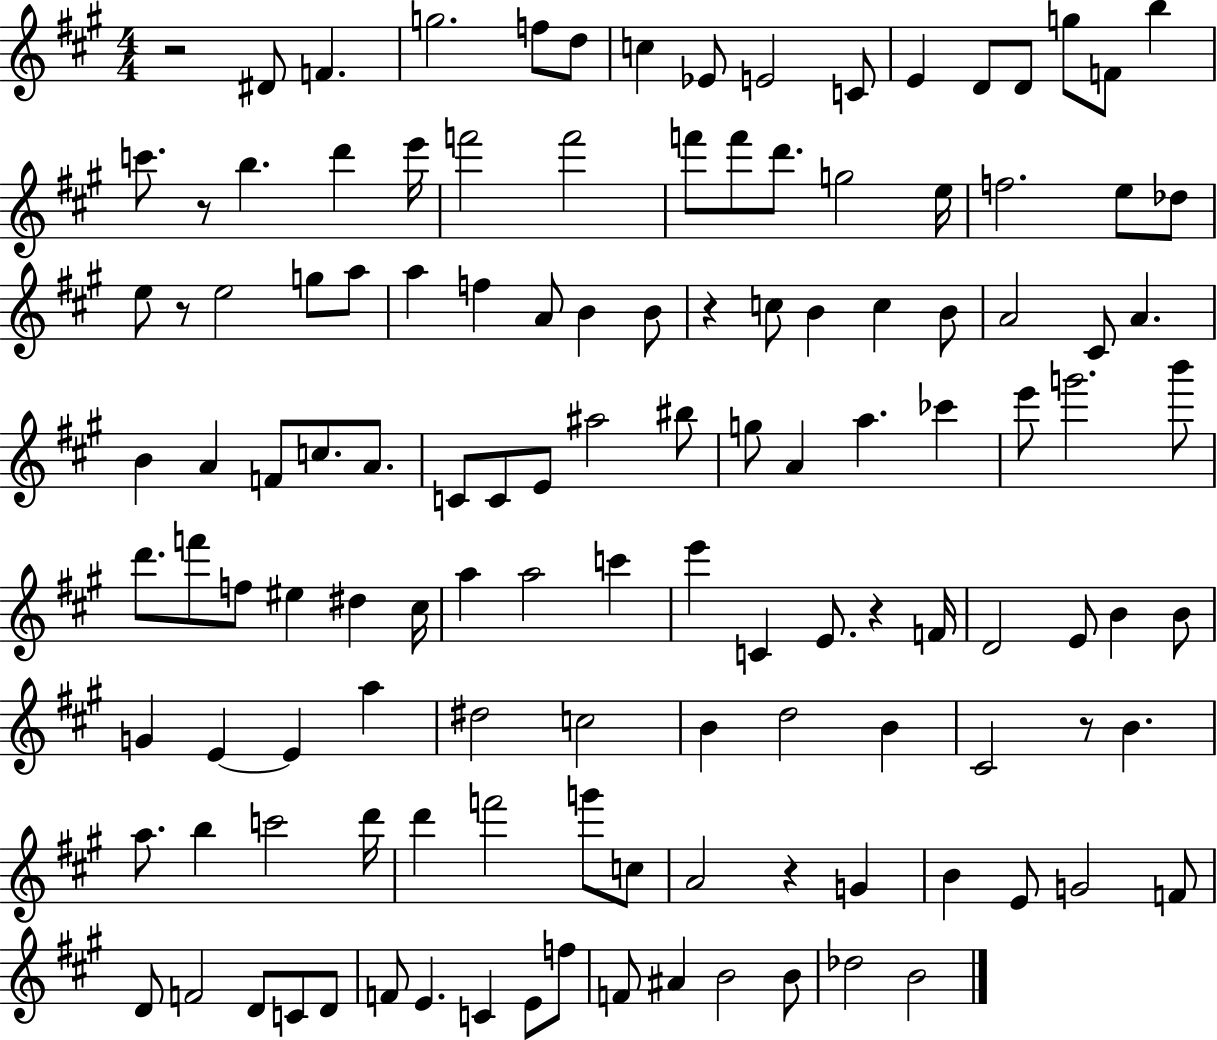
{
  \clef treble
  \numericTimeSignature
  \time 4/4
  \key a \major
  r2 dis'8 f'4. | g''2. f''8 d''8 | c''4 ees'8 e'2 c'8 | e'4 d'8 d'8 g''8 f'8 b''4 | \break c'''8. r8 b''4. d'''4 e'''16 | f'''2 f'''2 | f'''8 f'''8 d'''8. g''2 e''16 | f''2. e''8 des''8 | \break e''8 r8 e''2 g''8 a''8 | a''4 f''4 a'8 b'4 b'8 | r4 c''8 b'4 c''4 b'8 | a'2 cis'8 a'4. | \break b'4 a'4 f'8 c''8. a'8. | c'8 c'8 e'8 ais''2 bis''8 | g''8 a'4 a''4. ces'''4 | e'''8 g'''2. b'''8 | \break d'''8. f'''8 f''8 eis''4 dis''4 cis''16 | a''4 a''2 c'''4 | e'''4 c'4 e'8. r4 f'16 | d'2 e'8 b'4 b'8 | \break g'4 e'4~ e'4 a''4 | dis''2 c''2 | b'4 d''2 b'4 | cis'2 r8 b'4. | \break a''8. b''4 c'''2 d'''16 | d'''4 f'''2 g'''8 c''8 | a'2 r4 g'4 | b'4 e'8 g'2 f'8 | \break d'8 f'2 d'8 c'8 d'8 | f'8 e'4. c'4 e'8 f''8 | f'8 ais'4 b'2 b'8 | des''2 b'2 | \break \bar "|."
}